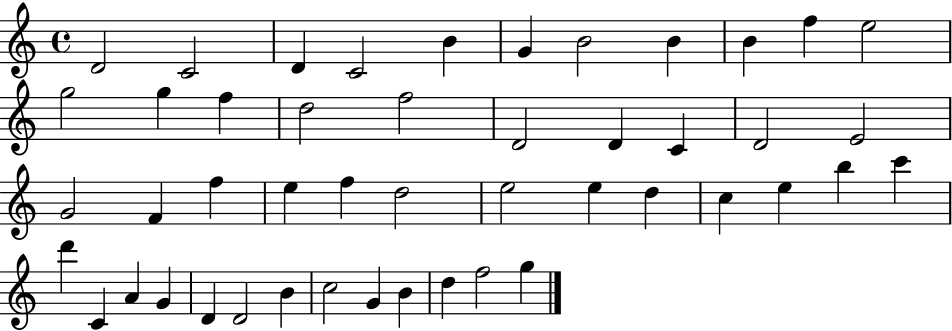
{
  \clef treble
  \time 4/4
  \defaultTimeSignature
  \key c \major
  d'2 c'2 | d'4 c'2 b'4 | g'4 b'2 b'4 | b'4 f''4 e''2 | \break g''2 g''4 f''4 | d''2 f''2 | d'2 d'4 c'4 | d'2 e'2 | \break g'2 f'4 f''4 | e''4 f''4 d''2 | e''2 e''4 d''4 | c''4 e''4 b''4 c'''4 | \break d'''4 c'4 a'4 g'4 | d'4 d'2 b'4 | c''2 g'4 b'4 | d''4 f''2 g''4 | \break \bar "|."
}